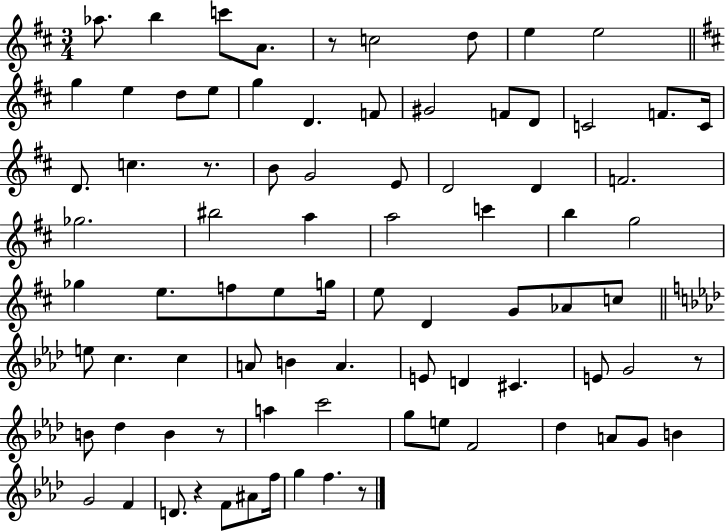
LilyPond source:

{
  \clef treble
  \numericTimeSignature
  \time 3/4
  \key d \major
  aes''8. b''4 c'''8 a'8. | r8 c''2 d''8 | e''4 e''2 | \bar "||" \break \key d \major g''4 e''4 d''8 e''8 | g''4 d'4. f'8 | gis'2 f'8 d'8 | c'2 f'8. c'16 | \break d'8. c''4. r8. | b'8 g'2 e'8 | d'2 d'4 | f'2. | \break ges''2. | bis''2 a''4 | a''2 c'''4 | b''4 g''2 | \break ges''4 e''8. f''8 e''8 g''16 | e''8 d'4 g'8 aes'8 c''8 | \bar "||" \break \key aes \major e''8 c''4. c''4 | a'8 b'4 a'4. | e'8 d'4 cis'4. | e'8 g'2 r8 | \break b'8 des''4 b'4 r8 | a''4 c'''2 | g''8 e''8 f'2 | des''4 a'8 g'8 b'4 | \break g'2 f'4 | d'8. r4 f'8 ais'8 f''16 | g''4 f''4. r8 | \bar "|."
}